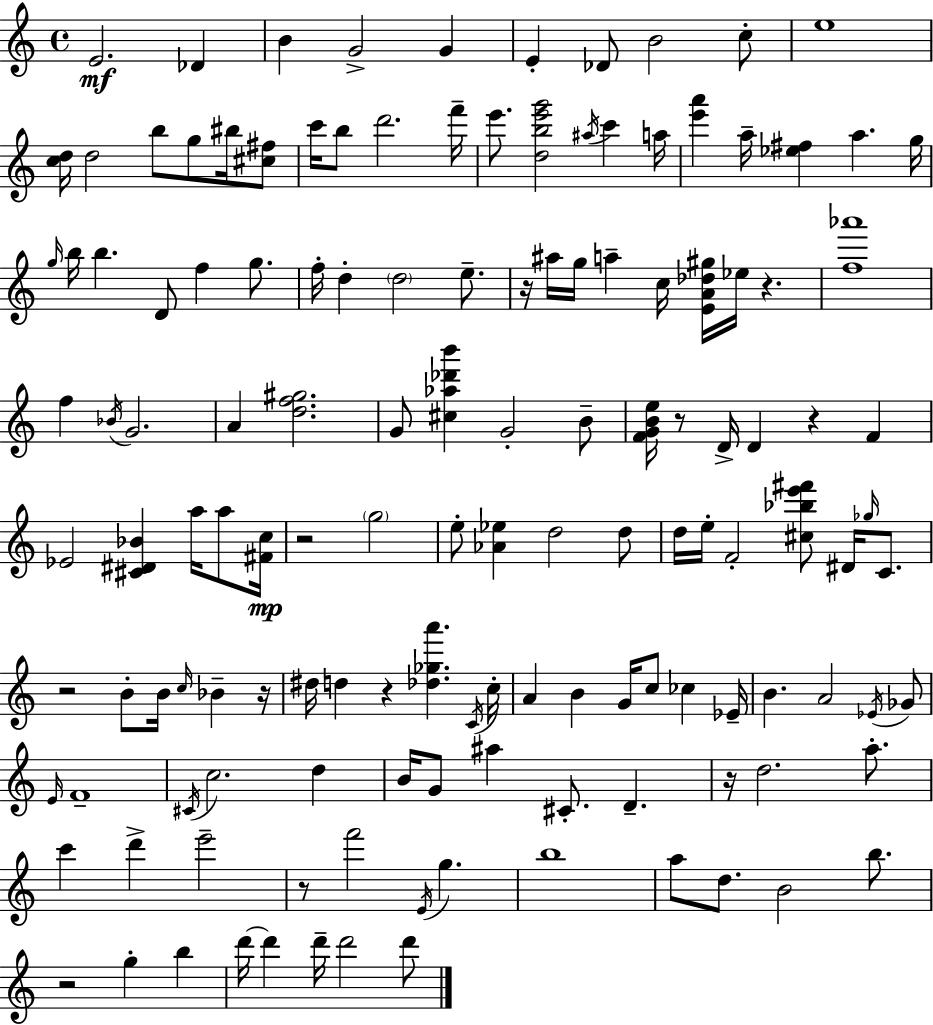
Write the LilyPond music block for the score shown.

{
  \clef treble
  \time 4/4
  \defaultTimeSignature
  \key a \minor
  e'2.\mf des'4 | b'4 g'2-> g'4 | e'4-. des'8 b'2 c''8-. | e''1 | \break <c'' d''>16 d''2 b''8 g''8 bis''16 <cis'' fis''>8 | c'''16 b''8 d'''2. f'''16-- | e'''8. <d'' b'' e''' g'''>2 \acciaccatura { ais''16 } c'''4 a''16 | <e''' a'''>4 a''16-- <ees'' fis''>4 a''4. g''16 | \break \grace { g''16 } b''16 b''4. d'8 f''4 g''8. | f''16-. d''4-. \parenthesize d''2 e''8.-- | r16 ais''16 g''16 a''4-- c''16 <e' a' des'' gis''>16 ees''16 r4. | <f'' aes'''>1 | \break f''4 \acciaccatura { bes'16 } g'2. | a'4 <d'' f'' gis''>2. | g'8 <cis'' aes'' des''' b'''>4 g'2-. b'8-- | <f' g' b' e''>16 r8 d'16-> d'4 r4 f'4 | \break ees'2 <cis' dis' bes'>4 a''16 a''8 <fis' c''>16\mp | r2 \parenthesize g''2 | e''8-. <aes' ees''>4 d''2 d''8 | d''16 e''16-. f'2-. <cis'' bes'' e''' fis'''>8 dis'16 \grace { ges''16 } c'8. | \break r2 b'8-. b'16 \grace { c''16 } bes'4-- r16 | dis''16 d''4 r4 <des'' ges'' a'''>4. \acciaccatura { c'16 } c''16-. | a'4 b'4 g'16 c''8 ces''4 ees'16-- | b'4. a'2 \acciaccatura { ees'16 } ges'8 | \break \grace { e'16 } f'1-- | \acciaccatura { cis'16 } c''2. d''4 | b'16 g'8 ais''4 cis'8.-. d'4.-- | r16 d''2. a''8.-. | \break c'''4 d'''4-> e'''2-- | r8 f'''2 \acciaccatura { e'16 } g''4. | b''1 | a''8 d''8. b'2 b''8. | \break r2 g''4-. b''4 | d'''16~ d'''4 d'''16-- d'''2 d'''8 | \bar "|."
}